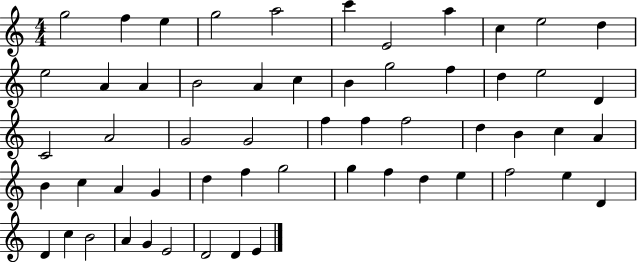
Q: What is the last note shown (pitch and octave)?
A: E4